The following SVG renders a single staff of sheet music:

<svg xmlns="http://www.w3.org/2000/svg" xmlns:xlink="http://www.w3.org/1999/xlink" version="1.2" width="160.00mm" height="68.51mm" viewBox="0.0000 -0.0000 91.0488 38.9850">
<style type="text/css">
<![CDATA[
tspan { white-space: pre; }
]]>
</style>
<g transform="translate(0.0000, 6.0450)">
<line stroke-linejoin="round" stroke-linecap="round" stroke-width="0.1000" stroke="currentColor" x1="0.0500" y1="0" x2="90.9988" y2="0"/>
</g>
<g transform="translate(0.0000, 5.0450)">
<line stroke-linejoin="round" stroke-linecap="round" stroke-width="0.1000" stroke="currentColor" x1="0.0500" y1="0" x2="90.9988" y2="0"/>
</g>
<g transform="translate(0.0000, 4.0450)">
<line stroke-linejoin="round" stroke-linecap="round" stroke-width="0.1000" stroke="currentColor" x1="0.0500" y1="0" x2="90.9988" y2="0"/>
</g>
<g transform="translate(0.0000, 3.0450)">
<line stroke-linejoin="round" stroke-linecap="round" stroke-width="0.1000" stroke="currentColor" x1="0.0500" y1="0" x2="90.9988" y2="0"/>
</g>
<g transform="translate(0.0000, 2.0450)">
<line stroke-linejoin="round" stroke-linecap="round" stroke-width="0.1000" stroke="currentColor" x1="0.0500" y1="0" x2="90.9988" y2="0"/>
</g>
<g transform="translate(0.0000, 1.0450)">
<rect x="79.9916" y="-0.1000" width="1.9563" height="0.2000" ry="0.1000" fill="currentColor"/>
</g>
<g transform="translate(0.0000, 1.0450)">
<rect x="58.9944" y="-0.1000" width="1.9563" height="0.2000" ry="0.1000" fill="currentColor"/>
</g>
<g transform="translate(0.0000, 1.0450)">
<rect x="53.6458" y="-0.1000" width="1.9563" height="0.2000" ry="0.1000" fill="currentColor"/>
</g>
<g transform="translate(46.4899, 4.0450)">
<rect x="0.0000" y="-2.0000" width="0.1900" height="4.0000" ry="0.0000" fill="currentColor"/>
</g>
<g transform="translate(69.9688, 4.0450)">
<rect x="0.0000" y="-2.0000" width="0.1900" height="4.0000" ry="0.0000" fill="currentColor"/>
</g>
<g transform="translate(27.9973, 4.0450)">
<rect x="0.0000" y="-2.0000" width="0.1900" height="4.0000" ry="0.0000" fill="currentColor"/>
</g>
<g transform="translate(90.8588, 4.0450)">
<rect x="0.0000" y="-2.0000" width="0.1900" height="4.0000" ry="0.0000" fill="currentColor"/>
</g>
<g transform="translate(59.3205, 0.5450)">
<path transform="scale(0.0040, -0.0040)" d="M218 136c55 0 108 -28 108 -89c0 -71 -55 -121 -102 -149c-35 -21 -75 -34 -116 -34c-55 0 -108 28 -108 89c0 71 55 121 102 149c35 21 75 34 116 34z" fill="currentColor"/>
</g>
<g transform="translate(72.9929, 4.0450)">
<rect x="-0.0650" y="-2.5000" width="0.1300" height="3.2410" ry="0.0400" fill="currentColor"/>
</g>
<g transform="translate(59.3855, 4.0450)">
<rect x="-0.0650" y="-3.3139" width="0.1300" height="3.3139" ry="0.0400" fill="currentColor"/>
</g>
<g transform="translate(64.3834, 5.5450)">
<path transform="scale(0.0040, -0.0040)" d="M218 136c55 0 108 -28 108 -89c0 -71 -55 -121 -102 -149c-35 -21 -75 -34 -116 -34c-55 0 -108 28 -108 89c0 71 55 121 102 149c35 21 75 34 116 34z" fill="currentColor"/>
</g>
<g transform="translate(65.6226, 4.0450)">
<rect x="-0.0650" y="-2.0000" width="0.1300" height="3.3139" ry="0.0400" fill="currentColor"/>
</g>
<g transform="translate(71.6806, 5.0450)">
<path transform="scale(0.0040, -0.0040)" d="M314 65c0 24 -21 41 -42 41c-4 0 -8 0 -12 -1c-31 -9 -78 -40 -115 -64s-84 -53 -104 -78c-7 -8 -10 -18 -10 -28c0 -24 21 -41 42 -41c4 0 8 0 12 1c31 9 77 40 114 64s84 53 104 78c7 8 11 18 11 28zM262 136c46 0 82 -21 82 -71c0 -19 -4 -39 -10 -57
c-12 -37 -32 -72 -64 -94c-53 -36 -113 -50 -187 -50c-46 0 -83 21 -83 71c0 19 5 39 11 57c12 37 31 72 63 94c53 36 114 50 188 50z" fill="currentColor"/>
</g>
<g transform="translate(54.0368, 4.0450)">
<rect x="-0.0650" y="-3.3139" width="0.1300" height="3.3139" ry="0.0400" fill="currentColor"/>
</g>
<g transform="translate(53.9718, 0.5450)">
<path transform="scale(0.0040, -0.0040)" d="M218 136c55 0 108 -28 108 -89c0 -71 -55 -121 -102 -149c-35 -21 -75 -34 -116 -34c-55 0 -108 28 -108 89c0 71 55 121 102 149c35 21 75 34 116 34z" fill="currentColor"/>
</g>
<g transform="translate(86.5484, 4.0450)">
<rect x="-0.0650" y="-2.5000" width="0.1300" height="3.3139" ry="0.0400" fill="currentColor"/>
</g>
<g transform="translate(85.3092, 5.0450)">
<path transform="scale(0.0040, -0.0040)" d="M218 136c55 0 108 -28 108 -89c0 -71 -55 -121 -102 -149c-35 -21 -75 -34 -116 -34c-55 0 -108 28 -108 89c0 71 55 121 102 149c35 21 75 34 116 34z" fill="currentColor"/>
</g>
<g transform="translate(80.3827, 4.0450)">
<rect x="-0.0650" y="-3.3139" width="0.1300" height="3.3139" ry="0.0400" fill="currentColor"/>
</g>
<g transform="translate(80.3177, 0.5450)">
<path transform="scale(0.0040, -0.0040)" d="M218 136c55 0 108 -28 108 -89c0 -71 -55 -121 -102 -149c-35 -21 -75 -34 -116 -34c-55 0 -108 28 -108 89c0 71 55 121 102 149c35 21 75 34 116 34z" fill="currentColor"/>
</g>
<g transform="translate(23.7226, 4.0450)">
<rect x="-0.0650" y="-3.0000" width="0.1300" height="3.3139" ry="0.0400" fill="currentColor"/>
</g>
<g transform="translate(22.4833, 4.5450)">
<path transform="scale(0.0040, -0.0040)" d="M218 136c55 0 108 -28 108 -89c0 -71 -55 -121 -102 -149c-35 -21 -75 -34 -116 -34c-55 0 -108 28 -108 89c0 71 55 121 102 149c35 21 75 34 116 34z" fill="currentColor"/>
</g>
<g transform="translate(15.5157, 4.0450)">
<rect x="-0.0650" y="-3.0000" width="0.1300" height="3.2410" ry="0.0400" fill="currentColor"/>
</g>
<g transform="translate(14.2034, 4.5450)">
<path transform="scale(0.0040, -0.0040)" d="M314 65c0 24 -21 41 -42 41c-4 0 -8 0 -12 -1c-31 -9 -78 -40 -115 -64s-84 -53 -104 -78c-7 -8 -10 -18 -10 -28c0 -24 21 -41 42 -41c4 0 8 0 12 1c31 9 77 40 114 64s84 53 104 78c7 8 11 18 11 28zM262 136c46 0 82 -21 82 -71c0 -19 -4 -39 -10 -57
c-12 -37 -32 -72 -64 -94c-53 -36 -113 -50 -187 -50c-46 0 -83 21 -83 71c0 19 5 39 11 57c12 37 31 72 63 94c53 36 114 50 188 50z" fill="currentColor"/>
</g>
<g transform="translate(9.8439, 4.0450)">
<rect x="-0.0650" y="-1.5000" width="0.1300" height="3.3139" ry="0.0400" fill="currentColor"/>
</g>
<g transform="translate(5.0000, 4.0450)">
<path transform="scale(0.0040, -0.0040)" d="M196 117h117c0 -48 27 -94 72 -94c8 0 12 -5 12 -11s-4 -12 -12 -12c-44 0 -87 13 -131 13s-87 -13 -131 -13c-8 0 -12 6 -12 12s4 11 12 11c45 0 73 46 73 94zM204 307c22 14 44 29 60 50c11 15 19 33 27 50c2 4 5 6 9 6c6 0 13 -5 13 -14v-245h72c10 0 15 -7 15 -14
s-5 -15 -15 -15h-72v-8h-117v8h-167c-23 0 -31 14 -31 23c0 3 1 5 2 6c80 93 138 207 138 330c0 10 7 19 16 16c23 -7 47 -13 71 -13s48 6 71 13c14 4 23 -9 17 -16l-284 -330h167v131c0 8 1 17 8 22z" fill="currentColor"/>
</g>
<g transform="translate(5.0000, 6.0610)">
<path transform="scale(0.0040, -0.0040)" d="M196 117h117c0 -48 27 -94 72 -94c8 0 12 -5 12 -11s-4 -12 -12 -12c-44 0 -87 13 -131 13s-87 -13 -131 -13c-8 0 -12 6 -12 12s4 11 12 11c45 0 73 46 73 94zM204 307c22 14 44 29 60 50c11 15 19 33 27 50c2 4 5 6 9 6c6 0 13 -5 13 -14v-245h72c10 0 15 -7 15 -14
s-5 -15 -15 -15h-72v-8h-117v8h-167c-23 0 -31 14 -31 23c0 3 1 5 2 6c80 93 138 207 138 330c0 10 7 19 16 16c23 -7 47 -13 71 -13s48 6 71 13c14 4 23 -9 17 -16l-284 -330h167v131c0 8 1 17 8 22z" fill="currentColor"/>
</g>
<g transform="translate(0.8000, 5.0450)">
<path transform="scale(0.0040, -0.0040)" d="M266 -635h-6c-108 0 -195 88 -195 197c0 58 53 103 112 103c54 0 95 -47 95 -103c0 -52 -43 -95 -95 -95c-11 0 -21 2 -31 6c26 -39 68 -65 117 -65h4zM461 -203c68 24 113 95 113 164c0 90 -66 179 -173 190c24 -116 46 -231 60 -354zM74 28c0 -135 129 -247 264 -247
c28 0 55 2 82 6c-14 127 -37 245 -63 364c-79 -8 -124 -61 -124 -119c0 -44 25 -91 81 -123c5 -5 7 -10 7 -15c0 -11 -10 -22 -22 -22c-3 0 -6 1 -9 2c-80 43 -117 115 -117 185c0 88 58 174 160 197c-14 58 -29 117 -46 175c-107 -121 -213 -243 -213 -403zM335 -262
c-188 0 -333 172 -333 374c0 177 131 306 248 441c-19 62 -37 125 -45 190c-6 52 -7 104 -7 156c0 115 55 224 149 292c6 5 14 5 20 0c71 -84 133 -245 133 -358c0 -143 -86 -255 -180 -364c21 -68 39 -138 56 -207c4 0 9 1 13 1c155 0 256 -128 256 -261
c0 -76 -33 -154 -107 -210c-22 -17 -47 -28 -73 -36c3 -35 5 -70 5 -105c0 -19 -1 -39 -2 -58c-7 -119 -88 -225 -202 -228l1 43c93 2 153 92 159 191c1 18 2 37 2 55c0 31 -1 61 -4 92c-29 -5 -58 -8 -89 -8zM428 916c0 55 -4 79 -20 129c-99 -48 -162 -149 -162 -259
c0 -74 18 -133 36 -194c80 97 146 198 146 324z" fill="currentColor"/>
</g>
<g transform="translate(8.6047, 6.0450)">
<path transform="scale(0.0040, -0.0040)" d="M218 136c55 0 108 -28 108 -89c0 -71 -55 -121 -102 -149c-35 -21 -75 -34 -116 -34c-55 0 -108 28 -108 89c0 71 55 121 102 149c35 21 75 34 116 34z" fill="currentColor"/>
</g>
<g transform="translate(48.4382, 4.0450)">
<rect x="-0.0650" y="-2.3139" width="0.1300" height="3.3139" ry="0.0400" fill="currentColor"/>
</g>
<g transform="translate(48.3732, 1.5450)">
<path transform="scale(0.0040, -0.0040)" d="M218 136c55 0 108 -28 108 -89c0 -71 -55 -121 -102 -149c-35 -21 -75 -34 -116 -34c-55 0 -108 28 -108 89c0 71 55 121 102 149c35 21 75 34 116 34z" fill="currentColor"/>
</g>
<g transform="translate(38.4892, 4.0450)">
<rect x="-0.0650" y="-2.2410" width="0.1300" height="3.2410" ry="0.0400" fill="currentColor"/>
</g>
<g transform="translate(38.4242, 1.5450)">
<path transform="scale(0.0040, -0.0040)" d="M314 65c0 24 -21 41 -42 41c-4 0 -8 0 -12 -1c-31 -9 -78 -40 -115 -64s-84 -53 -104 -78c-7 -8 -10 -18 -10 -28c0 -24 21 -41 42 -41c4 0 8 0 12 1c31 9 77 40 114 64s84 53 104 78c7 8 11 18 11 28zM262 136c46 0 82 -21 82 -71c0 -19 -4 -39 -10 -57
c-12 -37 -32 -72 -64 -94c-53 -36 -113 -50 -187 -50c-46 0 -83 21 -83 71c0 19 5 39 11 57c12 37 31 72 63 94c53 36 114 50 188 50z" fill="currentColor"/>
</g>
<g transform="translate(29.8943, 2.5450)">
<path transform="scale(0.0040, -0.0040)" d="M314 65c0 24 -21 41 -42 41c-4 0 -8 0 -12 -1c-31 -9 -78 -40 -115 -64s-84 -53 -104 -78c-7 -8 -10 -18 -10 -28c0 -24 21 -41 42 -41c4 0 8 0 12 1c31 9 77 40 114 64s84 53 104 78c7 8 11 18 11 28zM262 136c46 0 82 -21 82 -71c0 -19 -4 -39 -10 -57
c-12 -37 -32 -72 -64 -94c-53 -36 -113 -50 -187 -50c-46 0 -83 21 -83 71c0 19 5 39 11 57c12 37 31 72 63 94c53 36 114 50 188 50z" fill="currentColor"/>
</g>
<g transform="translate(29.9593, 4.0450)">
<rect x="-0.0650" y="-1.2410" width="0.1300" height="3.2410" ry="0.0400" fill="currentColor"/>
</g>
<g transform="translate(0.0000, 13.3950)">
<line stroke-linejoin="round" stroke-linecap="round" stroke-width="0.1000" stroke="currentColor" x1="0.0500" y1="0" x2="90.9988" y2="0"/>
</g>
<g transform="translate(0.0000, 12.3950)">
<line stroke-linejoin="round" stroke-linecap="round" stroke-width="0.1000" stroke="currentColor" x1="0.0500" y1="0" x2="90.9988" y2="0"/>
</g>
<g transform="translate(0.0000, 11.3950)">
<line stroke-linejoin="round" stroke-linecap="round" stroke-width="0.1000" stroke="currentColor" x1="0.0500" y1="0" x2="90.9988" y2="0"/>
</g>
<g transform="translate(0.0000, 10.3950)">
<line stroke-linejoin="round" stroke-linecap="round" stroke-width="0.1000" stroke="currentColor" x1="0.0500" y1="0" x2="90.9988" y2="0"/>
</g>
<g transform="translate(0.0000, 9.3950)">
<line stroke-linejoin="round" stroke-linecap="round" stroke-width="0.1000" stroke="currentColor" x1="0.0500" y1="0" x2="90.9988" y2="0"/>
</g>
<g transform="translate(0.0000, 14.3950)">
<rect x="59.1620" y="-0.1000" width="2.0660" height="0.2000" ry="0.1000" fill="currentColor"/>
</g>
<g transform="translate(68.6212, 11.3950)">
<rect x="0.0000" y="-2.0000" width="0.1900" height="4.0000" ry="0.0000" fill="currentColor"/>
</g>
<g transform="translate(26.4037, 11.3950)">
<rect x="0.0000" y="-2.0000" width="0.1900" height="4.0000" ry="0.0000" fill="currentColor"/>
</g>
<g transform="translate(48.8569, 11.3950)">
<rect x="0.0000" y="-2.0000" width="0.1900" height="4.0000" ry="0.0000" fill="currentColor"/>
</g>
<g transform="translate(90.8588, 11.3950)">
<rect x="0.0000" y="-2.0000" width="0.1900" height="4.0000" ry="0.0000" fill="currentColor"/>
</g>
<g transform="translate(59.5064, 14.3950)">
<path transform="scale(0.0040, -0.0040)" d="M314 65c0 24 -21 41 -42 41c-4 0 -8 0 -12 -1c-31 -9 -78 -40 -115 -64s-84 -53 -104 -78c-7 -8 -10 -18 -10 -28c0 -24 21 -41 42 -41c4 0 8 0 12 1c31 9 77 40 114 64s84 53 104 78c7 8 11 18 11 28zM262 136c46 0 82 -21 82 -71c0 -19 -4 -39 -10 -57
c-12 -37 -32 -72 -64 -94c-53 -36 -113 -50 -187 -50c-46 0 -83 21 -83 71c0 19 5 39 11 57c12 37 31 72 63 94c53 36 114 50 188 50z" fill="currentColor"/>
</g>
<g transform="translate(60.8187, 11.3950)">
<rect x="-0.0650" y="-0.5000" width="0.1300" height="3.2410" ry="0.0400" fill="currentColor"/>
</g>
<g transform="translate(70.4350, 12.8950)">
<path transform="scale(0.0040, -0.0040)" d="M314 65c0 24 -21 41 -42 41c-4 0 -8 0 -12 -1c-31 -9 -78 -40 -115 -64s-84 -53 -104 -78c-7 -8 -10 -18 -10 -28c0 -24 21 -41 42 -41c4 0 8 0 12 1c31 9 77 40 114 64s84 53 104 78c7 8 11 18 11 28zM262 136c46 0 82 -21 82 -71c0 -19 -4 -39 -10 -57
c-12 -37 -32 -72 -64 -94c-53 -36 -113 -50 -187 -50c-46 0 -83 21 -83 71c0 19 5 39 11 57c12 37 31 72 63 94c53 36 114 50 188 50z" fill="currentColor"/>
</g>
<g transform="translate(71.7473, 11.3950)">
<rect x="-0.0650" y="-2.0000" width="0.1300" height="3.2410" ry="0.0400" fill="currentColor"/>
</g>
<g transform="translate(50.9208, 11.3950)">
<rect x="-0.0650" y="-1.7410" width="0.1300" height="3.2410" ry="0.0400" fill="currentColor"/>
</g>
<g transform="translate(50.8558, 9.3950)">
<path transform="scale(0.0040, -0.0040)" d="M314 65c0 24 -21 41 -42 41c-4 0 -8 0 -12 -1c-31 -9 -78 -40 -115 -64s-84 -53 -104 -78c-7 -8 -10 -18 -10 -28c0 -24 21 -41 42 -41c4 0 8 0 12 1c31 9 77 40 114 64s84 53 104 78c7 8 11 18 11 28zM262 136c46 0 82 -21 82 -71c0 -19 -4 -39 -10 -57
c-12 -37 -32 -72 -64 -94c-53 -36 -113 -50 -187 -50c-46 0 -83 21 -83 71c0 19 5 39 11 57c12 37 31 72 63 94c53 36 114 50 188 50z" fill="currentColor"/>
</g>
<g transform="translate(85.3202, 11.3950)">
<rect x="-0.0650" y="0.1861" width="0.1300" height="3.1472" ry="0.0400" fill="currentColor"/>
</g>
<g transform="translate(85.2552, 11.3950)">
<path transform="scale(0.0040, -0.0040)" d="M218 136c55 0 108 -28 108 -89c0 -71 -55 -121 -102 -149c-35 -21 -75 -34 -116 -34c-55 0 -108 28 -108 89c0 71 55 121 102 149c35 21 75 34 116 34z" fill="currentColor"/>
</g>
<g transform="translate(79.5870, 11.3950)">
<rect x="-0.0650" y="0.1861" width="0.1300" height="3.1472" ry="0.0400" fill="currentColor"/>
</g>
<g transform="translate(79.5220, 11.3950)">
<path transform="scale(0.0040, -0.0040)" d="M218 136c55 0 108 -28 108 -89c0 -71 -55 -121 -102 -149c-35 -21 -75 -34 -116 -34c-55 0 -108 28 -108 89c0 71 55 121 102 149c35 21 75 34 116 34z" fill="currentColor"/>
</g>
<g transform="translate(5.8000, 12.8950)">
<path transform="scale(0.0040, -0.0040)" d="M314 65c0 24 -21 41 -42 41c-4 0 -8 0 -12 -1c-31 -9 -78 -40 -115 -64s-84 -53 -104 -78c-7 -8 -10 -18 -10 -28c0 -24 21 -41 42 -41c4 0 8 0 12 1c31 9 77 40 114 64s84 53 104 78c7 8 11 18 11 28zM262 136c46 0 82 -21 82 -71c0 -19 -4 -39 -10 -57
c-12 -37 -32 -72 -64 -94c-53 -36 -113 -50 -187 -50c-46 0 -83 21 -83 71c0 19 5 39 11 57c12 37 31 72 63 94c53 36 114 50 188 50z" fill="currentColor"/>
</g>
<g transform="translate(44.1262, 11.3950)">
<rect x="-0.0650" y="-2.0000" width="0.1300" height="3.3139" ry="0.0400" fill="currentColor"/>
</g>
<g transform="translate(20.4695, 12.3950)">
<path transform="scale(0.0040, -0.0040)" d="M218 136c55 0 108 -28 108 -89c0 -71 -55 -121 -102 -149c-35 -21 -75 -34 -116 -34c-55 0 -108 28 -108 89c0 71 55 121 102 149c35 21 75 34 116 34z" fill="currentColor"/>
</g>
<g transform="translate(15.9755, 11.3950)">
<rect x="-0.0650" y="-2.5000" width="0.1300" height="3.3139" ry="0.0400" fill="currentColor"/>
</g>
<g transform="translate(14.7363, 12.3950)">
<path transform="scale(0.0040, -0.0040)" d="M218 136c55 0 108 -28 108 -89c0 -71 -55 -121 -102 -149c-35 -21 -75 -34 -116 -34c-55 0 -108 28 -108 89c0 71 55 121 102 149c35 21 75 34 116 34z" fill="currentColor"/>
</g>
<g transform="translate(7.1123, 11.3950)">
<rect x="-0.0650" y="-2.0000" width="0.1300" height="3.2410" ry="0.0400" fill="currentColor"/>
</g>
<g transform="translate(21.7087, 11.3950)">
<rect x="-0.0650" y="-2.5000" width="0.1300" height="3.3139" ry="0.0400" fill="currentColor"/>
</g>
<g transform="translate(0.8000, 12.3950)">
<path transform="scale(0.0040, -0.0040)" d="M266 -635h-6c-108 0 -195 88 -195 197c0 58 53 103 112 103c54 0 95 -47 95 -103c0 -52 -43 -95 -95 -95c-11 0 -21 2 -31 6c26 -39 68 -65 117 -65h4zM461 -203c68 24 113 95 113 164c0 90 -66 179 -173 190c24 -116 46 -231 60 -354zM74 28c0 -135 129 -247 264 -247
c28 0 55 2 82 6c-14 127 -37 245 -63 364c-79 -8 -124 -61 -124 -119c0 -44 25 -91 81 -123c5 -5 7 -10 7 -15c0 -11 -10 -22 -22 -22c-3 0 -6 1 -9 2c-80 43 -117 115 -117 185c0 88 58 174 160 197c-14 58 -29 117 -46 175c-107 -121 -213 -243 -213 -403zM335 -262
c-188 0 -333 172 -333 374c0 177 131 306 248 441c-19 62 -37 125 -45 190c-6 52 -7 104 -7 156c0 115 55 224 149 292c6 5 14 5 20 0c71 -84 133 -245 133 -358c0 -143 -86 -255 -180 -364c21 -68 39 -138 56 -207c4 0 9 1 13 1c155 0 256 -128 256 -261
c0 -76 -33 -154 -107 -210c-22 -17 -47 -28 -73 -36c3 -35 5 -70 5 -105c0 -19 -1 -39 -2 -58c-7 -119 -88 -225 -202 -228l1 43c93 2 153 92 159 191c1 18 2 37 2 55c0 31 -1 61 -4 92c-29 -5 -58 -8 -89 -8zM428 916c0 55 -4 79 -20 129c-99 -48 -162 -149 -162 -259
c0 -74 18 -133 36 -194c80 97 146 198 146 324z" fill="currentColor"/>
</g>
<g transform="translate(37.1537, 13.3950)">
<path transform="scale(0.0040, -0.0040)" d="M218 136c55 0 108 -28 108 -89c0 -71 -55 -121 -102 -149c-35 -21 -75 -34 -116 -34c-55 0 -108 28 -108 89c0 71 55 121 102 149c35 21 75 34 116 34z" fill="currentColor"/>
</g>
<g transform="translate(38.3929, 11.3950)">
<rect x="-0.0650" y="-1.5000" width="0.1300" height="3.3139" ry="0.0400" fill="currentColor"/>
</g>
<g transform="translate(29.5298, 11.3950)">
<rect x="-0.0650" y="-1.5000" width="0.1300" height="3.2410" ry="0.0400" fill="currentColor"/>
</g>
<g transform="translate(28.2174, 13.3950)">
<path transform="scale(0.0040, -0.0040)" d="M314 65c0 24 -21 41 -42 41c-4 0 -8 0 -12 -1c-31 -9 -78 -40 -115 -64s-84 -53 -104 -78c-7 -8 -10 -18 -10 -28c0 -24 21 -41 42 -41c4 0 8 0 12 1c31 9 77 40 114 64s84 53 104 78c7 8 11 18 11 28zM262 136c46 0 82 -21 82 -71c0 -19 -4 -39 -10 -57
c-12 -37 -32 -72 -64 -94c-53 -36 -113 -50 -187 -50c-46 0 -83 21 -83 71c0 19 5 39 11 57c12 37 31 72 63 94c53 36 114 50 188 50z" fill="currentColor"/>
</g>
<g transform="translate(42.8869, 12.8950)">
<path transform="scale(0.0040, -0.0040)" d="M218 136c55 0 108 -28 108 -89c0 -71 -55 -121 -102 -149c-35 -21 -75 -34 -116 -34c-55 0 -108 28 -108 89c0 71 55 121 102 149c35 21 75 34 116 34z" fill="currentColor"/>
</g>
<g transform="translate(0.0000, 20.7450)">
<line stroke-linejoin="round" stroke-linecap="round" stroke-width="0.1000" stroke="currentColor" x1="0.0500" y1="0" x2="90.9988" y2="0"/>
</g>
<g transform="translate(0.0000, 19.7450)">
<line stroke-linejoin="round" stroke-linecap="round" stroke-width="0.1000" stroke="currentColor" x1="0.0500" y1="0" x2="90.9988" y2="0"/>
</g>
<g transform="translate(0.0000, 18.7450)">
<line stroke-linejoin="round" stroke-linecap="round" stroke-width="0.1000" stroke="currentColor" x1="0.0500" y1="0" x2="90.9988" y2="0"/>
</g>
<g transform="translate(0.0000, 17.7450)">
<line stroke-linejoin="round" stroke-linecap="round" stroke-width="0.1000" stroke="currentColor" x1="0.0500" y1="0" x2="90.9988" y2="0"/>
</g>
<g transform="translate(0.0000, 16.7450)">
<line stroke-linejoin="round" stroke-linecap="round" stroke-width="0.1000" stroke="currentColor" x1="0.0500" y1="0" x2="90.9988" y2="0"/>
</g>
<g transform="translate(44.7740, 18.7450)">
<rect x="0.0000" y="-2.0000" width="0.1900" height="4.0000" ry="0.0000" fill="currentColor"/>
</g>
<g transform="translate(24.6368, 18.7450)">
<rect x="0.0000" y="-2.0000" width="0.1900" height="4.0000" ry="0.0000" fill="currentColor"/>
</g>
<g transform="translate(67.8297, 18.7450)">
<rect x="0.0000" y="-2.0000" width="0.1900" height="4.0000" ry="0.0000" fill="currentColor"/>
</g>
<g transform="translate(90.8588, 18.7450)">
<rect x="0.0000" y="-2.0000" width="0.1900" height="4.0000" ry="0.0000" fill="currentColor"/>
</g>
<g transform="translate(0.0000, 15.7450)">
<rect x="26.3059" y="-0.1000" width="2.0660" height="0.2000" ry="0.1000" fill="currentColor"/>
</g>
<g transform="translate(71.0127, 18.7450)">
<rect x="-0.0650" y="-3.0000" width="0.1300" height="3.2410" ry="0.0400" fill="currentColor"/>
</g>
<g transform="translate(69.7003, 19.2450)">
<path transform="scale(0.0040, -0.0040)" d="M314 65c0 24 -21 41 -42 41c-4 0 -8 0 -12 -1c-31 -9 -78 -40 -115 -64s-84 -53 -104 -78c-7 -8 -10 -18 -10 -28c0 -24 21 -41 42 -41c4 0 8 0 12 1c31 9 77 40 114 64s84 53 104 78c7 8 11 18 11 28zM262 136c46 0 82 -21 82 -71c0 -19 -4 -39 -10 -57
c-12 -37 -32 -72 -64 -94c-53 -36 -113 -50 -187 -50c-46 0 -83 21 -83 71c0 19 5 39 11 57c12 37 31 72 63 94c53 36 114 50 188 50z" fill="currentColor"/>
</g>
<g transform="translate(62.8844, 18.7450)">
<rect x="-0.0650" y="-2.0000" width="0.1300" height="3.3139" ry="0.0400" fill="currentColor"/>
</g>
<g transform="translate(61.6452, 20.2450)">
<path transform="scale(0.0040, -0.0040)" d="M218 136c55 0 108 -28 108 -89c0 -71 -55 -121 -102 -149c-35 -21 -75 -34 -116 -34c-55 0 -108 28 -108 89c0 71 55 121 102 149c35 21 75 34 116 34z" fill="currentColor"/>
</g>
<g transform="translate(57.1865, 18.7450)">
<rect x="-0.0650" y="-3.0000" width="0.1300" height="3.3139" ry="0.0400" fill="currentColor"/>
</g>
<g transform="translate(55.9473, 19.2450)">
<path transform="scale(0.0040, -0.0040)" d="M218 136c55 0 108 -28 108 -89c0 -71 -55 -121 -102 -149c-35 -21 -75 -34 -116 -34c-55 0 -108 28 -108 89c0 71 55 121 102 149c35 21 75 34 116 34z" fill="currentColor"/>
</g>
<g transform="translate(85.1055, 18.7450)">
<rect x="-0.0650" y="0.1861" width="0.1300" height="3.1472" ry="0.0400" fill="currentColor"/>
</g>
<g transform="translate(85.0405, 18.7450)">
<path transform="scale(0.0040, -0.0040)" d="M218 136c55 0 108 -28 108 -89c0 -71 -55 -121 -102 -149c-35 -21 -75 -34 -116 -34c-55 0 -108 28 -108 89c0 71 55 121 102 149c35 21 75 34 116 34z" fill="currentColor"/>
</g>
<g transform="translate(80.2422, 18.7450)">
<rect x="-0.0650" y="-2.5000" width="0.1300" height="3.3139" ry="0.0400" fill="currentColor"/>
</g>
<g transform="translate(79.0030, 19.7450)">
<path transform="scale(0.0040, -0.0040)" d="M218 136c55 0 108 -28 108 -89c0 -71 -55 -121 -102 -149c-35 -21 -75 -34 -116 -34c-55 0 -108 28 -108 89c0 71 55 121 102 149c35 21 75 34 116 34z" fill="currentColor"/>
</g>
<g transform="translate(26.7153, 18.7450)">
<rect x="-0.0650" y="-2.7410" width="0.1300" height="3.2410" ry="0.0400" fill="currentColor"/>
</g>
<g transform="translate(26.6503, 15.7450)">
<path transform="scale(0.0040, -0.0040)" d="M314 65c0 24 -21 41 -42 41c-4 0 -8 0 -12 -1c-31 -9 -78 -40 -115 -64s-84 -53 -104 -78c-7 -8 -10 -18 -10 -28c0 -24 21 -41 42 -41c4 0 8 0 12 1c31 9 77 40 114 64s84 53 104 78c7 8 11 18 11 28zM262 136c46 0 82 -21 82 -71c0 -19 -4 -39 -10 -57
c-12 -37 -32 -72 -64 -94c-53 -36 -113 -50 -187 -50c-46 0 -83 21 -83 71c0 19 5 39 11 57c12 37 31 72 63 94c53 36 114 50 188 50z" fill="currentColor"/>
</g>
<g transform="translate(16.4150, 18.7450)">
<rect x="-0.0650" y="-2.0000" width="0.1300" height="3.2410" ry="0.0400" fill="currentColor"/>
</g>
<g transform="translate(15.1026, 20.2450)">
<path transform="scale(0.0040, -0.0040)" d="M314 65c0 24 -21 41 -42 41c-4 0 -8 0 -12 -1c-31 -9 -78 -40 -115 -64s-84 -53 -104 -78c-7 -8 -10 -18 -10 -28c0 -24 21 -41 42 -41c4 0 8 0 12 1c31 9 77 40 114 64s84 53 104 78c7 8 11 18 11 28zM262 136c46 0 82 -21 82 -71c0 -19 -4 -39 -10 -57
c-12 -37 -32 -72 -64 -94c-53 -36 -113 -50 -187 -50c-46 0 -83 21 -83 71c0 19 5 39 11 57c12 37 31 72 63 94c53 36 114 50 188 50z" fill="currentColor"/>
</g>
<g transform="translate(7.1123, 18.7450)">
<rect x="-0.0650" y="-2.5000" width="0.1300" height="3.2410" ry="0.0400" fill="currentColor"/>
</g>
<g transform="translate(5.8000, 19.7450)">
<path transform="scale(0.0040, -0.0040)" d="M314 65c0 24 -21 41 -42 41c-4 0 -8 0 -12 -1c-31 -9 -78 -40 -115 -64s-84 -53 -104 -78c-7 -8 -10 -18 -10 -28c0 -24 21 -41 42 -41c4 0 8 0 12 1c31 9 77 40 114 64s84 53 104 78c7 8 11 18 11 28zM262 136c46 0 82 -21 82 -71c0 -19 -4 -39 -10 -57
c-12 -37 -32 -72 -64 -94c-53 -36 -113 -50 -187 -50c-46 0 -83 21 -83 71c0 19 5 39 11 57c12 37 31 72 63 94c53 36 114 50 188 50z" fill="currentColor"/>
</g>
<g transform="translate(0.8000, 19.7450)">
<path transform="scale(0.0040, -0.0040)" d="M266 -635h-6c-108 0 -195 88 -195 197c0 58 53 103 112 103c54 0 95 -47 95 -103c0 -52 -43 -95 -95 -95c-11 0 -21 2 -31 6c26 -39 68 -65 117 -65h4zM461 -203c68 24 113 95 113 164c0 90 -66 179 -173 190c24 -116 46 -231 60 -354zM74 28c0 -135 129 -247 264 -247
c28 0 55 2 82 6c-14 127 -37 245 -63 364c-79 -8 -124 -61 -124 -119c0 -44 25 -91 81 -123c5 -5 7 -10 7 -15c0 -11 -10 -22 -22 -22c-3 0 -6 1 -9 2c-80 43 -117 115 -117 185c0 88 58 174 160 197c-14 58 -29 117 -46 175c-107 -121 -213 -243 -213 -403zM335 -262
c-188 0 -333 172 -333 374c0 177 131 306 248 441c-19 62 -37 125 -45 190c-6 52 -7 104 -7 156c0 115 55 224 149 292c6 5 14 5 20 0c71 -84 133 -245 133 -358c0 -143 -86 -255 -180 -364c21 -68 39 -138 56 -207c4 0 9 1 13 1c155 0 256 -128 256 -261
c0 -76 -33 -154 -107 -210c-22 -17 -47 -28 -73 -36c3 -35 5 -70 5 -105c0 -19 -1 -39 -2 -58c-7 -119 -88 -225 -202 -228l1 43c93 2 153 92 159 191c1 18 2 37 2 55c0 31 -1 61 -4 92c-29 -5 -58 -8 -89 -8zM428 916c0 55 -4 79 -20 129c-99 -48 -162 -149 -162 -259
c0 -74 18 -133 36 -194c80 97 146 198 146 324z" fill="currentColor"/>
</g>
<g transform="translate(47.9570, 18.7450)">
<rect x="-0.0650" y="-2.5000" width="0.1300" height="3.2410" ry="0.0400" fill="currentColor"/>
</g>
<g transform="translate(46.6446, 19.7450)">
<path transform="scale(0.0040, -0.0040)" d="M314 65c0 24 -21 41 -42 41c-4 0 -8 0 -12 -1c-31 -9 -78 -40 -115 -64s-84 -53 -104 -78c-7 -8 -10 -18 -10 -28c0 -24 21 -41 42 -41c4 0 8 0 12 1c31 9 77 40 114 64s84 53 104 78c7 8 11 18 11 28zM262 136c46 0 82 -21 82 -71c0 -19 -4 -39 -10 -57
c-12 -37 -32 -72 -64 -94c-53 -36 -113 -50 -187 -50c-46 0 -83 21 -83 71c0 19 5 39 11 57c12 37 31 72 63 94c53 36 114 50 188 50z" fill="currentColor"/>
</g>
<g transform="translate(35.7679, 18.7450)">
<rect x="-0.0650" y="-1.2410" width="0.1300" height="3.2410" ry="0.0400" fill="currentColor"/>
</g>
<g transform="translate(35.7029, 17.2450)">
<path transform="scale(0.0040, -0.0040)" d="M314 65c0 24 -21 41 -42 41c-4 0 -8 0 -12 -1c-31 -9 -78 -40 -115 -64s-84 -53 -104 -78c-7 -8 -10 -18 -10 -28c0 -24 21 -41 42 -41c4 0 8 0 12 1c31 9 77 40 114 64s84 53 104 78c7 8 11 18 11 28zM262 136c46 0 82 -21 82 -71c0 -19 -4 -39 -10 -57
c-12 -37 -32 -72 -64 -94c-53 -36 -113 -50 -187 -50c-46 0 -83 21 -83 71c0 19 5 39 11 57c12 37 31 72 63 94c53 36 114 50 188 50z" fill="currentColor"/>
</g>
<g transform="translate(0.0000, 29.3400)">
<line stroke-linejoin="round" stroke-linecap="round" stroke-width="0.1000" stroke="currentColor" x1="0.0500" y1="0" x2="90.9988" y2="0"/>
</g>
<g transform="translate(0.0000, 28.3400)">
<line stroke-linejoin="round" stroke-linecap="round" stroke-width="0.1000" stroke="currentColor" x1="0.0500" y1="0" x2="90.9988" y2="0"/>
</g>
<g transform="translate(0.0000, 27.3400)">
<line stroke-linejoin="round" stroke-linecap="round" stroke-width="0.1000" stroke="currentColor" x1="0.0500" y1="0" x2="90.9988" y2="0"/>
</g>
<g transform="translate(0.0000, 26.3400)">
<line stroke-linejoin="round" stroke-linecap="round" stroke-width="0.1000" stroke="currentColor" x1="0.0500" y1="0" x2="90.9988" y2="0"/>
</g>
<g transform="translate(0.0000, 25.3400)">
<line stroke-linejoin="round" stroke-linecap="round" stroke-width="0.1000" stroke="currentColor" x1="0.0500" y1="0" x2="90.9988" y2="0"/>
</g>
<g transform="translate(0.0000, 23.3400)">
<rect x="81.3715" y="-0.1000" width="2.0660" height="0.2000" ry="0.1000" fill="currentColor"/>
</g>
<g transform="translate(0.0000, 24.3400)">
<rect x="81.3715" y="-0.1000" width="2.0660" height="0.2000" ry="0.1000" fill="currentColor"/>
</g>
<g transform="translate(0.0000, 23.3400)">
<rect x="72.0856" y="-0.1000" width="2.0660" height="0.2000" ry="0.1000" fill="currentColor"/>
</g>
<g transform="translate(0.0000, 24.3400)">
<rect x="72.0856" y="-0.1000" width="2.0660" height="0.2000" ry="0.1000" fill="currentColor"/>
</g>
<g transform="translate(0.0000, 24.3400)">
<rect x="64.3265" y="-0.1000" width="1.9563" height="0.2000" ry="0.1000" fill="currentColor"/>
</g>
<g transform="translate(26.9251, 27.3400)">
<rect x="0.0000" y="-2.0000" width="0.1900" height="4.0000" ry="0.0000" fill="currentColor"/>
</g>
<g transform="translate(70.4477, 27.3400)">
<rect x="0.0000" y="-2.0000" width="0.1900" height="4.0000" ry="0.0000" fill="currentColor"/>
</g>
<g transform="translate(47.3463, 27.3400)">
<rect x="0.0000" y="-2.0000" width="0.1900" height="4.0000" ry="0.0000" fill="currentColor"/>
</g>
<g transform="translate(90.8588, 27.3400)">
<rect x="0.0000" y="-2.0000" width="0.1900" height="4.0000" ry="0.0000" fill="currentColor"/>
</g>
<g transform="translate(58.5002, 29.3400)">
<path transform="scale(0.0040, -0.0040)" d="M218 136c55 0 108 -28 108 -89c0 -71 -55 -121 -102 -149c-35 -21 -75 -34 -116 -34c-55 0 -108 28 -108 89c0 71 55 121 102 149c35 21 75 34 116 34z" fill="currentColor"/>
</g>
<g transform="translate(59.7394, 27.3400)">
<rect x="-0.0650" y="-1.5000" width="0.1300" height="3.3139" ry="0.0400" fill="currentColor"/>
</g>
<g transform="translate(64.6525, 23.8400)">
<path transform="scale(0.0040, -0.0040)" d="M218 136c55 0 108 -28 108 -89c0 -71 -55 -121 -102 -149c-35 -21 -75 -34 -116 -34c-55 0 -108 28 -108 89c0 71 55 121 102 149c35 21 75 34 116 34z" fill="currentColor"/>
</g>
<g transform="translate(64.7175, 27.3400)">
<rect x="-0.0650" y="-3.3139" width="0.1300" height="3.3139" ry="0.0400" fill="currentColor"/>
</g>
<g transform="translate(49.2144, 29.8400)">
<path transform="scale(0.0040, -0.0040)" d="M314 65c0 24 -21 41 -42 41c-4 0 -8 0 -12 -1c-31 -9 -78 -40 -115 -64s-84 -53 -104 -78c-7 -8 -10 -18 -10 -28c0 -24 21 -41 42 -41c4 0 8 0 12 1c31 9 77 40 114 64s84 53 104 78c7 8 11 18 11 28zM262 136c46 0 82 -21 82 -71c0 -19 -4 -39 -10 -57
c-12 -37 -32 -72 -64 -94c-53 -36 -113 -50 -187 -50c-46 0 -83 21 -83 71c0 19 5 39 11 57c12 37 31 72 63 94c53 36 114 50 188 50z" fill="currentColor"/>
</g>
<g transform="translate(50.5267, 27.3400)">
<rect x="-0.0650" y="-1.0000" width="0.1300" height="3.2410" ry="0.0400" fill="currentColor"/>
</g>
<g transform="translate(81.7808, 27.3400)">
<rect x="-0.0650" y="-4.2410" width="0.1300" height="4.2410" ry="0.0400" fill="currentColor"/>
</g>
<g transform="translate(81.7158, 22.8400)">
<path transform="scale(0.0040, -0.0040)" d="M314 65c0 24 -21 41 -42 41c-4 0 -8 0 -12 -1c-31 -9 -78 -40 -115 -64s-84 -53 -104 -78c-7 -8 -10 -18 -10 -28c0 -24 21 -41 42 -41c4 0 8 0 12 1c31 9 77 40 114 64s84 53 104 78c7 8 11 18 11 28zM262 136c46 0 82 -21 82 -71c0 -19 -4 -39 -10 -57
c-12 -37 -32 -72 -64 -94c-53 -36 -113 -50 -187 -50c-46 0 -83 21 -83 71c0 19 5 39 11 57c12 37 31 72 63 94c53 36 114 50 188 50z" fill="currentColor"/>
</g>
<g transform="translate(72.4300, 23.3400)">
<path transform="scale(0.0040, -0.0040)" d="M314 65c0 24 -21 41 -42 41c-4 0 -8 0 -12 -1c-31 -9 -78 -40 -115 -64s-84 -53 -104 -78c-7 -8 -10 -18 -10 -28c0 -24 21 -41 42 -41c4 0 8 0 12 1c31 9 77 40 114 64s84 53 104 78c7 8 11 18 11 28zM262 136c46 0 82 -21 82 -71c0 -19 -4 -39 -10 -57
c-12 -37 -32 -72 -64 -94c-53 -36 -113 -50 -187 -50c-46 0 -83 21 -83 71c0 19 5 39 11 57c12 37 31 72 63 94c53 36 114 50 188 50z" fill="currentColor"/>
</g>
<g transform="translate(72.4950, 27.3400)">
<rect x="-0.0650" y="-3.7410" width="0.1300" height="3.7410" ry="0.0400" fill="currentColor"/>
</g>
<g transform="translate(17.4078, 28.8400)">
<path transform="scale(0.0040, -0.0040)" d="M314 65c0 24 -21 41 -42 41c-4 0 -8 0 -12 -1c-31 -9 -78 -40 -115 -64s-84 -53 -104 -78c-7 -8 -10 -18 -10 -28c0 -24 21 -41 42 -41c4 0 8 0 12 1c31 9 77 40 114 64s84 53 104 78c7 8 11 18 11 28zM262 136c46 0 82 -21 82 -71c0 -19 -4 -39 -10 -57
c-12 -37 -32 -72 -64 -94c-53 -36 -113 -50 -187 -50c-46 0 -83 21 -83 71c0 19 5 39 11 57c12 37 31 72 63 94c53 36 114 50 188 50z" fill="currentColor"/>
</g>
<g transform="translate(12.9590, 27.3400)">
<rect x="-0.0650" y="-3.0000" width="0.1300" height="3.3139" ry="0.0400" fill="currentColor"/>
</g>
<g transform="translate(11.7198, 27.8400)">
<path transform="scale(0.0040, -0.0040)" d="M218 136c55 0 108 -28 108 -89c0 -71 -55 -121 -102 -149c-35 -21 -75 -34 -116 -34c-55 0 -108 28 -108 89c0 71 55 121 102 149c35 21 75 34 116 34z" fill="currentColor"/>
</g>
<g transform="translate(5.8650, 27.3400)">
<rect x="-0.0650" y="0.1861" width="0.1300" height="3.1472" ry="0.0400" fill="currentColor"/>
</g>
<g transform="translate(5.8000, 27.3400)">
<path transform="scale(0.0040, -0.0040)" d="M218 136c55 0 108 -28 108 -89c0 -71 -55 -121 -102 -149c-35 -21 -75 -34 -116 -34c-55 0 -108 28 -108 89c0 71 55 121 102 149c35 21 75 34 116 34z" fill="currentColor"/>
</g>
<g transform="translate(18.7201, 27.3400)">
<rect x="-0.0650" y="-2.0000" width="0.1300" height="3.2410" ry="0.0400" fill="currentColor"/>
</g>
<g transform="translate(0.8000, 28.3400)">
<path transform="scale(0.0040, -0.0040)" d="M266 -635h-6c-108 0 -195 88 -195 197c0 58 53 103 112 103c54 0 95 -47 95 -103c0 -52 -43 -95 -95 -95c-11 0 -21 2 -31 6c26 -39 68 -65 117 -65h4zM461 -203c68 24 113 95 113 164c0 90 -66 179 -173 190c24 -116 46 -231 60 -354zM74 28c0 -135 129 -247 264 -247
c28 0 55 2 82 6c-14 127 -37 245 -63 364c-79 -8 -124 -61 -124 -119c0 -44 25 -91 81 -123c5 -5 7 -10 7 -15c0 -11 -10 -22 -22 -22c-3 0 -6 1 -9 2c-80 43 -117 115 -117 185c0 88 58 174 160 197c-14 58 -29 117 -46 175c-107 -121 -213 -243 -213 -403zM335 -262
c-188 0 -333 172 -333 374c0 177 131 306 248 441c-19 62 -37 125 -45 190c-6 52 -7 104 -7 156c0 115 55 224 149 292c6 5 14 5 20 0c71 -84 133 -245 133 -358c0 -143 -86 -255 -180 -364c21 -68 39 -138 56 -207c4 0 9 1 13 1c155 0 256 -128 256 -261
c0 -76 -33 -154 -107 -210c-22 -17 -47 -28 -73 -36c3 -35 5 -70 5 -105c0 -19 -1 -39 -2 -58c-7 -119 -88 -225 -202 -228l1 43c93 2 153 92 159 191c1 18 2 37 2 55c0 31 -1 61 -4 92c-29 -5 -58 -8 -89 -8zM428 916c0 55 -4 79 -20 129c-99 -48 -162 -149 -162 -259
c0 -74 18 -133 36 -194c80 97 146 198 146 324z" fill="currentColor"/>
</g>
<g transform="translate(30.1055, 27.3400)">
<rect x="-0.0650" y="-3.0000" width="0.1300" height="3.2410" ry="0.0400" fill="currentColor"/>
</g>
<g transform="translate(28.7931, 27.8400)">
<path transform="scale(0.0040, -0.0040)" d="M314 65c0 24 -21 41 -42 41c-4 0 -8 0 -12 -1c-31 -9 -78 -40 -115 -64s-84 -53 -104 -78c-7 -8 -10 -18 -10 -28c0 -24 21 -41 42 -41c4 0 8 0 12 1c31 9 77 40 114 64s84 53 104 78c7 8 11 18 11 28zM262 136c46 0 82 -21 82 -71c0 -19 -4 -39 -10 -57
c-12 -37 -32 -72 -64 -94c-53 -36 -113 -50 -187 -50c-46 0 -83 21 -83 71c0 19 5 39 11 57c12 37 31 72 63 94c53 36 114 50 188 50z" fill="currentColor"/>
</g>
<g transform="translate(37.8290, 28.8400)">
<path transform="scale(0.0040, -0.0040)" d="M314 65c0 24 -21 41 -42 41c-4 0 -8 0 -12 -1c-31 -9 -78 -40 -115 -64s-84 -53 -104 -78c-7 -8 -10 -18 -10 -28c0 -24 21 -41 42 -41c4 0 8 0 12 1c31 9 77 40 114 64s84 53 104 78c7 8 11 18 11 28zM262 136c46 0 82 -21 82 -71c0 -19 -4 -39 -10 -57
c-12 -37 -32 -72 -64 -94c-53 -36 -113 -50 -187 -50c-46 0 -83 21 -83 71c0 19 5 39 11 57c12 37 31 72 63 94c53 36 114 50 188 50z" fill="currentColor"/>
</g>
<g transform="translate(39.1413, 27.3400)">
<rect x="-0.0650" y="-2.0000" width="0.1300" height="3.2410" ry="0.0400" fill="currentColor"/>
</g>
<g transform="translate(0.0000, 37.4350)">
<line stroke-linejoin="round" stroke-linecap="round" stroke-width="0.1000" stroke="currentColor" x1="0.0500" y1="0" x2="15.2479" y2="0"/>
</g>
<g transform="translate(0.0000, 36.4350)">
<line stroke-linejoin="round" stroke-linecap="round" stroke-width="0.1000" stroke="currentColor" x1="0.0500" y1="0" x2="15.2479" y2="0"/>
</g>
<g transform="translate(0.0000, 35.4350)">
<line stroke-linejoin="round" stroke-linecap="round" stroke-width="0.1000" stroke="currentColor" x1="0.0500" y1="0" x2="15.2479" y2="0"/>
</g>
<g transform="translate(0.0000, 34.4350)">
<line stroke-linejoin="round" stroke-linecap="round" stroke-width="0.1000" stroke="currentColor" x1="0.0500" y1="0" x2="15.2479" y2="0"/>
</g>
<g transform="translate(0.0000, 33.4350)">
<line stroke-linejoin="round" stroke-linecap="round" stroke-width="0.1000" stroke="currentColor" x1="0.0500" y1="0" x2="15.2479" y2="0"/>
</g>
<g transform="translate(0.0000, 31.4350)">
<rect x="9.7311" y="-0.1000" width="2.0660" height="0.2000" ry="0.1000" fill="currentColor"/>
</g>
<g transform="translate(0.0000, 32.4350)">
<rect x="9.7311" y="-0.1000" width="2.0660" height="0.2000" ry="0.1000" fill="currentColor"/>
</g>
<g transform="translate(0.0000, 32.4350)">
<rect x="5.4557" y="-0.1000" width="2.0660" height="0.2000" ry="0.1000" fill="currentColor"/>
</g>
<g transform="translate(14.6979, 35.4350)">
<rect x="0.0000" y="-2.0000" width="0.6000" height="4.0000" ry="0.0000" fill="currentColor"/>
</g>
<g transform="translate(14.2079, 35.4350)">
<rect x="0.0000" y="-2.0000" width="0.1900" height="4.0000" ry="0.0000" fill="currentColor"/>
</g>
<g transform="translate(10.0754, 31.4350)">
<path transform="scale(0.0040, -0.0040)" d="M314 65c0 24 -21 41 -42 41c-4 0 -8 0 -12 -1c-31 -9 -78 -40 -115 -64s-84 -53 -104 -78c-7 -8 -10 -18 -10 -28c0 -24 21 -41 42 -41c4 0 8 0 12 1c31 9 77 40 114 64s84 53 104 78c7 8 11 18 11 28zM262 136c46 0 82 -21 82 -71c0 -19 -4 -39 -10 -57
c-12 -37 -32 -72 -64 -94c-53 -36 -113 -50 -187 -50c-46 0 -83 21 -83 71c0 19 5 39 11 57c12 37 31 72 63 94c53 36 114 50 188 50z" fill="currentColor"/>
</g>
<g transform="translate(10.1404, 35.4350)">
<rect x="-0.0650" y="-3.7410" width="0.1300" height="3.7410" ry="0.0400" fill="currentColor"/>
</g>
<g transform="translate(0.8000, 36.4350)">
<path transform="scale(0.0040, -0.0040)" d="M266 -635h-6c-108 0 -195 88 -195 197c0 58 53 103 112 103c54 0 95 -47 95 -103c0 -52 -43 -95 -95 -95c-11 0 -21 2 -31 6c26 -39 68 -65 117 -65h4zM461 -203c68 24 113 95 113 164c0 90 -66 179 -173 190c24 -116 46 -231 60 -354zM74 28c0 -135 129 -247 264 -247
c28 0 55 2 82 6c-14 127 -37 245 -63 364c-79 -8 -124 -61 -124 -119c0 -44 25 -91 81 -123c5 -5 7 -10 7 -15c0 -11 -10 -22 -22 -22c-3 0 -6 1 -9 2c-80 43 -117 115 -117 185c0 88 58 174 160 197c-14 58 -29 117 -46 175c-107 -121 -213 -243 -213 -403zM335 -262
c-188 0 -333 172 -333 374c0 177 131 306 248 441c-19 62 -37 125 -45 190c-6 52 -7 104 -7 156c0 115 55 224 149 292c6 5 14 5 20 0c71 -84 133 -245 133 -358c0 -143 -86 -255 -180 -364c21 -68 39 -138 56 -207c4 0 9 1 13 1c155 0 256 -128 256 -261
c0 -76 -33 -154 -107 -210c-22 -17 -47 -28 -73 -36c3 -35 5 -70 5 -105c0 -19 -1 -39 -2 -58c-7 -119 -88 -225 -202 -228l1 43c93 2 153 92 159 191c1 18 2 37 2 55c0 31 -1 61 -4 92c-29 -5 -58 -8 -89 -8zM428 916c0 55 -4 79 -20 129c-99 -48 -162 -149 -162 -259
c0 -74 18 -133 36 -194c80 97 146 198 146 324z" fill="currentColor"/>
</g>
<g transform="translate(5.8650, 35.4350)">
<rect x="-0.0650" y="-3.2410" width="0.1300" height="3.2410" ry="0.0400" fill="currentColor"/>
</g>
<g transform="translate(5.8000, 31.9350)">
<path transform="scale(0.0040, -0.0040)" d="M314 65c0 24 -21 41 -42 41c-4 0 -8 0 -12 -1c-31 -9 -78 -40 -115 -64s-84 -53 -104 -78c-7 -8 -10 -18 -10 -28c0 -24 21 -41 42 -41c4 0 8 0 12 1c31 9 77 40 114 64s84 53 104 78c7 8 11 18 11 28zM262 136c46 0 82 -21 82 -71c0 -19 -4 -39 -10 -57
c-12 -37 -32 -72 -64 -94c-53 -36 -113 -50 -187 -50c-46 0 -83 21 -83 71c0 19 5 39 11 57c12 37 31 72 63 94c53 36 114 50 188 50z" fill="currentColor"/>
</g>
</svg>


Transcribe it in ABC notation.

X:1
T:
M:4/4
L:1/8
K:C
E2 A4 A2 | e4 g4 | g2 b2 b2 F2 | G4 b2 G2 |
F4 G2 G2 | E4 E2 F2 | f4 C4 | F4 B2 B2 |
G4 F4 | a4 e4 | G4 A2 F2 | A4 G2 B2 |
B2 A2 F4 | A4 F4 | D4 E2 b2 | c'4 d'4 |
b4 c'4 |]